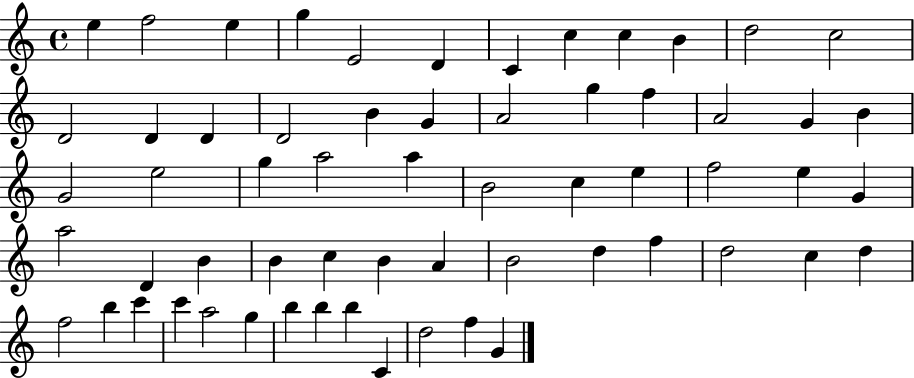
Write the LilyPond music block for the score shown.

{
  \clef treble
  \time 4/4
  \defaultTimeSignature
  \key c \major
  e''4 f''2 e''4 | g''4 e'2 d'4 | c'4 c''4 c''4 b'4 | d''2 c''2 | \break d'2 d'4 d'4 | d'2 b'4 g'4 | a'2 g''4 f''4 | a'2 g'4 b'4 | \break g'2 e''2 | g''4 a''2 a''4 | b'2 c''4 e''4 | f''2 e''4 g'4 | \break a''2 d'4 b'4 | b'4 c''4 b'4 a'4 | b'2 d''4 f''4 | d''2 c''4 d''4 | \break f''2 b''4 c'''4 | c'''4 a''2 g''4 | b''4 b''4 b''4 c'4 | d''2 f''4 g'4 | \break \bar "|."
}